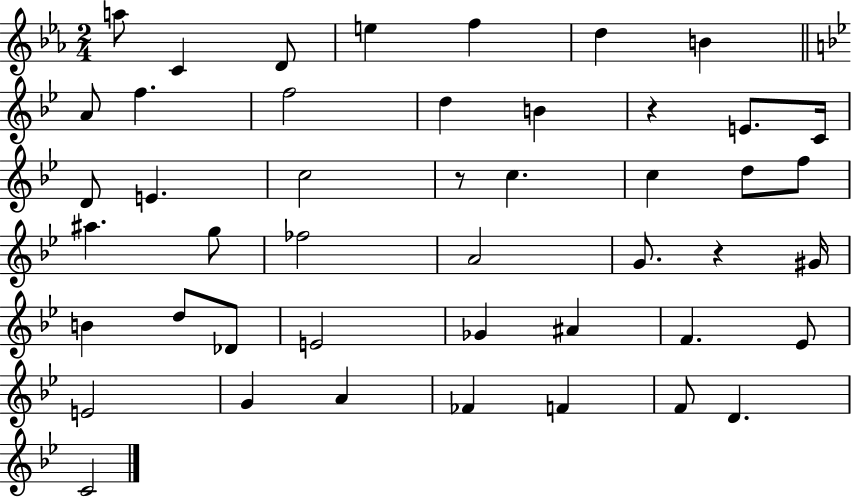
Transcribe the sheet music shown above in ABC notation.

X:1
T:
M:2/4
L:1/8
K:Eb
=a C2 D | =e2 f2 | d2 =B2 ||
K:Bb
A f3 | f4 | d2 =B2 | z2 =E3/2 C/2 |
D =E3 | c4 | z c3 | c2 d f |
^a3 g | _f4 | A4 | G3/2 z2 ^G/2 |
=B2 d _D | =E4 | _G2 ^A2 | F3 E |
=E4 | G2 A2 | _F2 =F2 | F D3 |
C4 |]